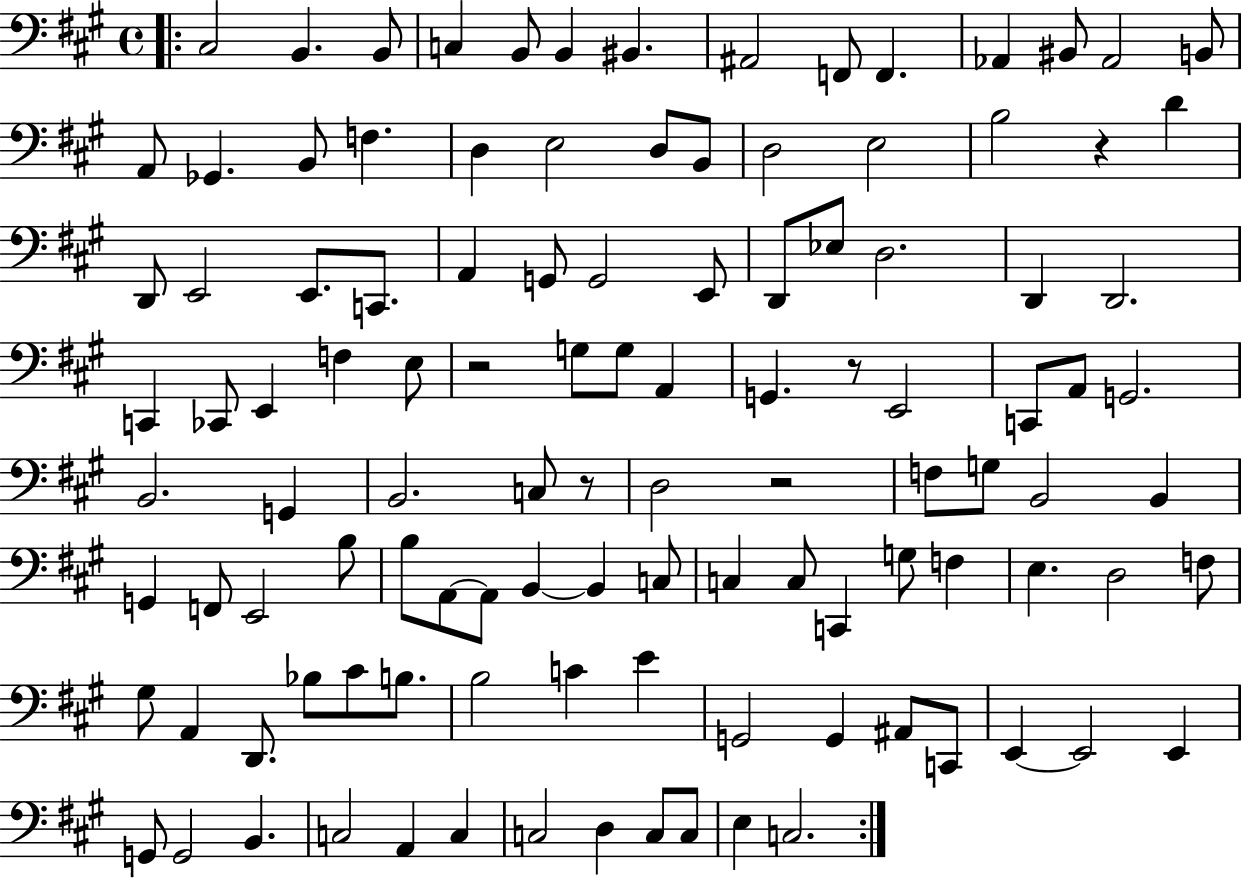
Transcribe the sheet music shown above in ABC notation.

X:1
T:
M:C
L:1/8
K:A clef=bass
|: C,4 B,,3 B,, | =C,2 B,, B,,2 ^B,,3 | ^A,,4 =F,, =F,,3 | _A,,2 ^B,, _A,,4 =B,, |
A,, _G,,3 B,, =F,3 | D,2 E,4 D, B,, | D,4 E,4 | B,4 z2 D2 |
D,, E,,4 E,,3/2 =C,,3/2 | A,,2 =G,, =G,,4 E,, | D,, _E, D,6 | D,,2 D,,6 |
=C,,2 _C,, E,,2 =F,2 E, | z4 =G, =G, A,,2 | =G,,3 z E,,4 | =C,, A,, =G,,6 |
B,,6 =G,,2 | B,,6 =C, z | D,4 z4 | =F, =G, B,,4 B,,2 |
=G,,2 =F,, E,,4 B, | B, A,,- A,, B,,2- B,,2 =C, | =C,2 =C, =C,,2 =G, =F,2 | E,3 D,4 =F, |
G, A,,2 D,,3/2 _B, C =B,3/2 | B,4 =C2 E2 | =G,,4 =G,,2 ^A,, =C,, | E,,2- E,,4 E,,2 |
=G,, =G,,4 B,,3 | =C,4 A,,2 =C,2 | =C,4 D,2 =C, =C, | E,2 =C,6 :|